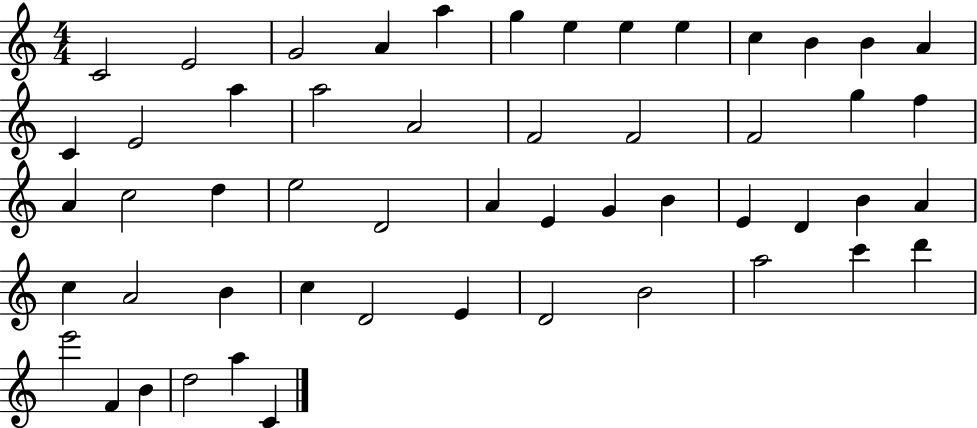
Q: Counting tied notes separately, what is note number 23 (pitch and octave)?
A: F5